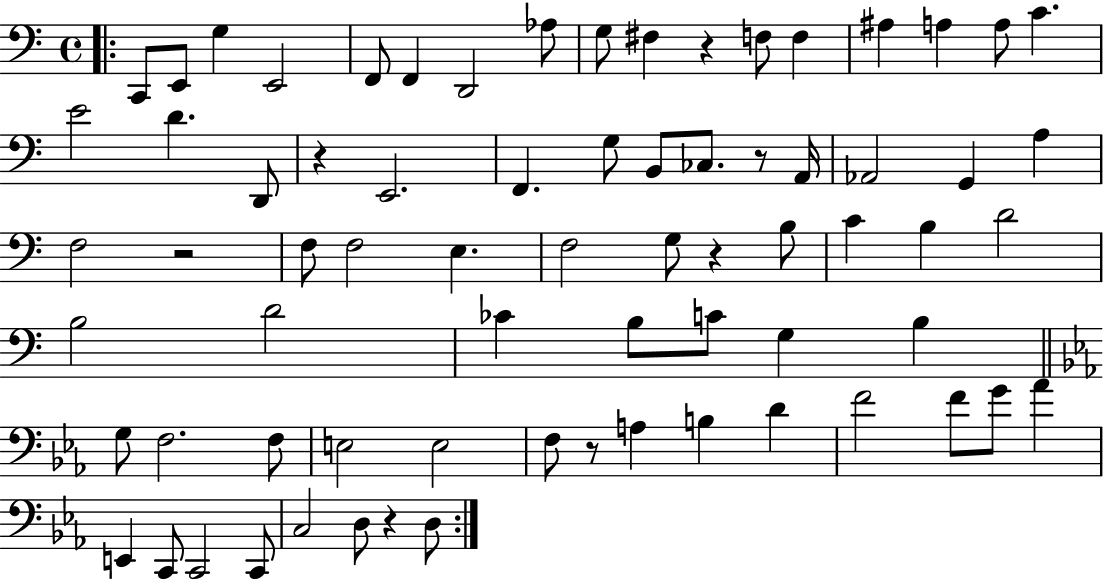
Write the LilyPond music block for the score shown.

{
  \clef bass
  \time 4/4
  \defaultTimeSignature
  \key c \major
  \repeat volta 2 { \bar ".|:" c,8 e,8 g4 e,2 | f,8 f,4 d,2 aes8 | g8 fis4 r4 f8 f4 | ais4 a4 a8 c'4. | \break e'2 d'4. d,8 | r4 e,2. | f,4. g8 b,8 ces8. r8 a,16 | aes,2 g,4 a4 | \break f2 r2 | f8 f2 e4. | f2 g8 r4 b8 | c'4 b4 d'2 | \break b2 d'2 | ces'4 b8 c'8 g4 b4 | \bar "||" \break \key ees \major g8 f2. f8 | e2 e2 | f8 r8 a4 b4 d'4 | f'2 f'8 g'8 aes'4 | \break e,4 c,8 c,2 c,8 | c2 d8 r4 d8 | }
}